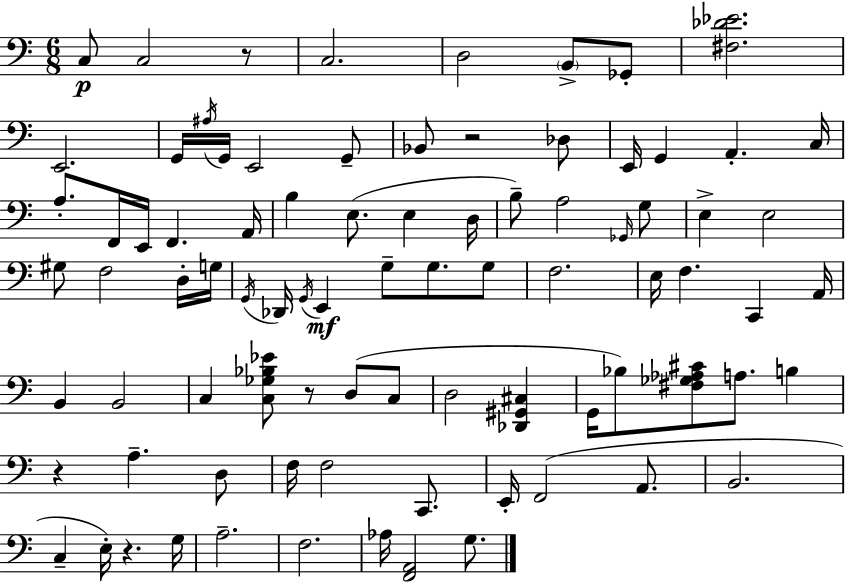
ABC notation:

X:1
T:
M:6/8
L:1/8
K:C clef=bass
!p!C, C,4 z | C,6 | D,4 !accent!B,, ._G,, | [^F,_D_E]6 |
E,,6 | G,,/2 {/^A,/2} G,,/2 E,,4 !tenuto!G,, | _B,, z4 _D, | E,,/2 G,,2 .A,,3 C,/2 |
.A,3/2 F,,/2 E,,/2 F,,3 A,,/2 | B,2 (E,3/2 E,2 D,/2 | !tenuto!B,) A,4 {_G,,/2} =G, | !accent!E,2 E,4 |
^G, F,4 .D,/2 =G,/2 | {/G,,/2} _D,,/2 {/G,,/2} !mf!E,,2 !tenuto!G, G,3/2 G, | F,6 | E,/2 F,3 C,,2 A,,/2 |
B,,2 B,,4 | C,2 [C,_G,_B,_E] z (D, C, | D,4 [_D,,^G,,^C,]2 | G,,/2 _B,) [^F,_G,_A,^C] =A,3/2 =B,2 |
z2 !tenuto!A,3 D, | F,/2 F,4 C,,3/2 | .E,,/2 (F,,4 A,,3/2 | B,,6 |
!tenuto!C,2 .E,/2) z3 G,/2 | !tenuto!A,6 | F,6 | _A,/2 [F,,=A,,]4 G,3/2 |]